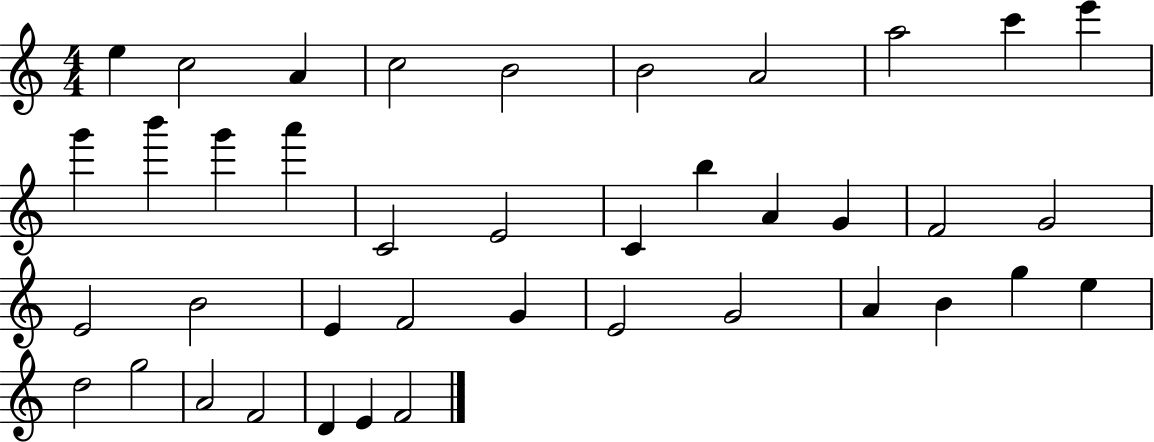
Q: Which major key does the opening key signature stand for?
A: C major